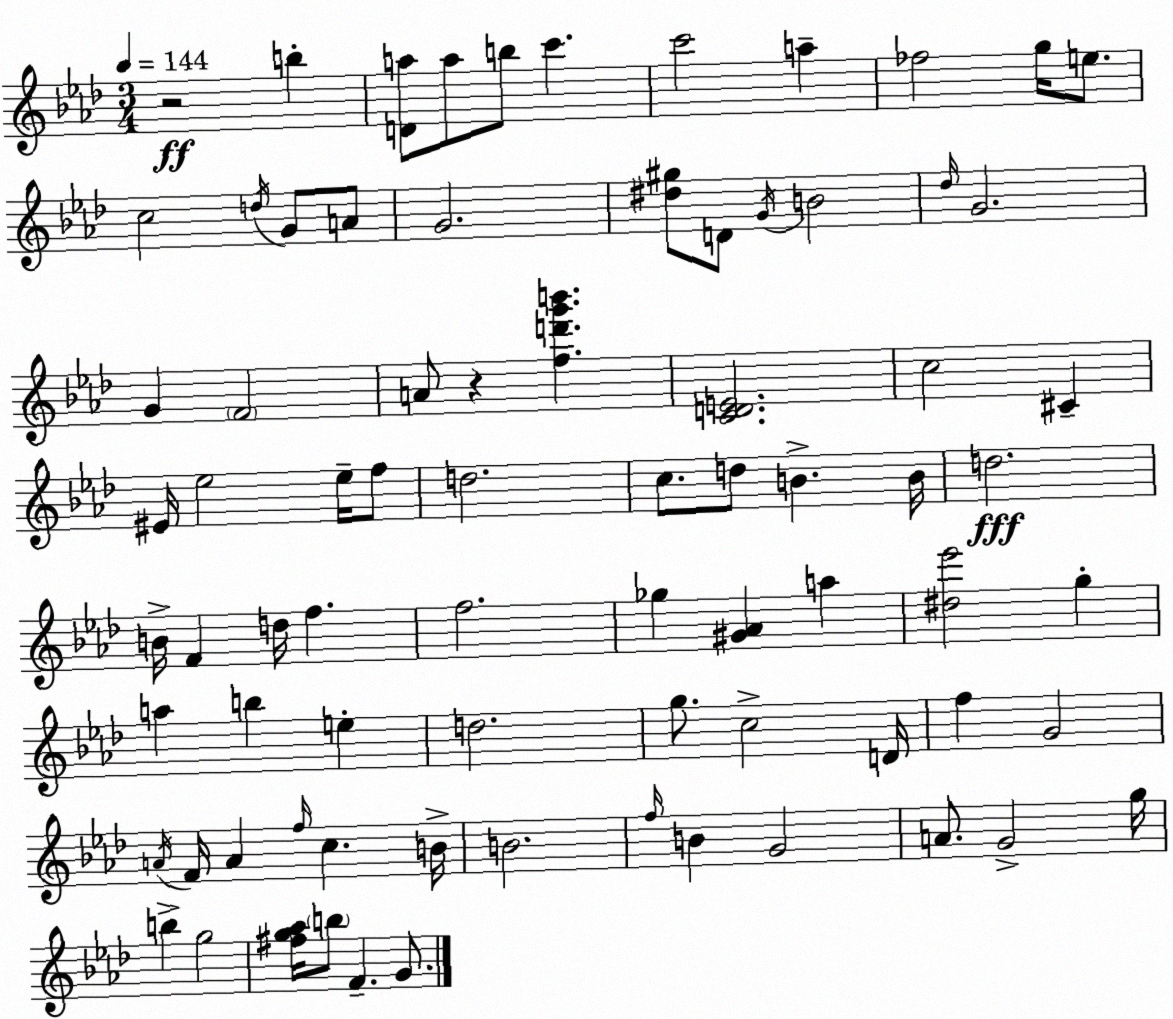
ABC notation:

X:1
T:
M:3/4
L:1/8
Q:1/4=144
K:Fm
!ff!z4 .=b2 | [=D=a] =a =b c'3 | c'4 !tenuto!=a2 | _f4 g/2 =e3/2 |
c4 {/=d/2} G =A | G6 | [^d^g] =D {/=G/2} =B4 | {d/2} G6 |
G2 F4 | =A z2 [f=d'g'=b']3 | [C=D=E]6 | c4 !tenuto!^C2 |
^E/2 _e4 !tenuto!_e/2 f | =d6 | c3/2 =d !accent!=B3 =B/2 | !fff!=d6 |
!accent!=B/2 F2 =d/2 f3 | f6 | _g2 [^GA]2 =a2 | [^de']4 .g2 |
=a2 =b2 .=e2 | =d6 | g3/2 !accent!c4 =D/2 | f2 G4 |
{/=A/2} F/2 =A2 {f/2} c3 !accent!=B/2 | =B6 | {f/2} =B2 G4 | =A3/2 !accent!G4 g/2 |
!accent!=b2 g4 | [^fga]/2 =b !tenuto!=F3 G3/2 |]